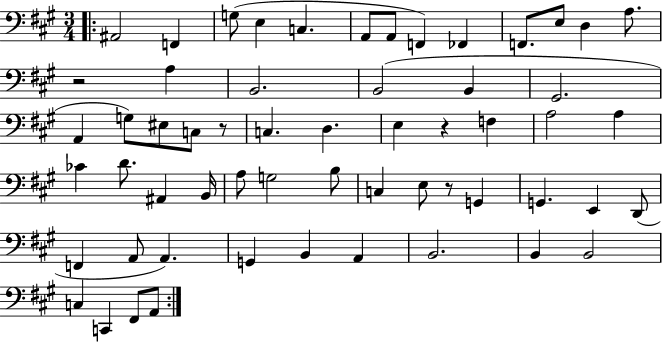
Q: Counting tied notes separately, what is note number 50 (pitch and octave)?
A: B2